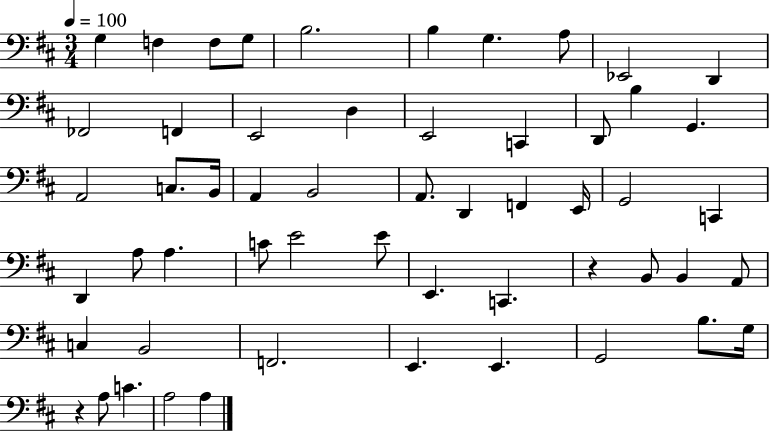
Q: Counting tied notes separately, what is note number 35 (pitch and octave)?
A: E4